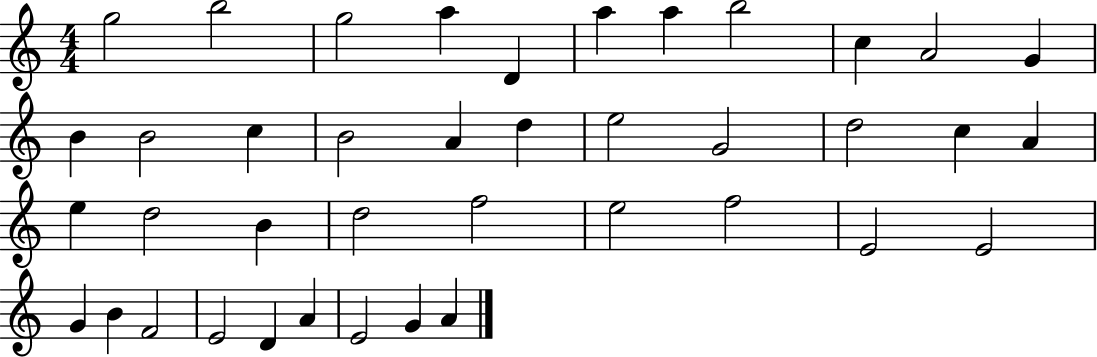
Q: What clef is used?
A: treble